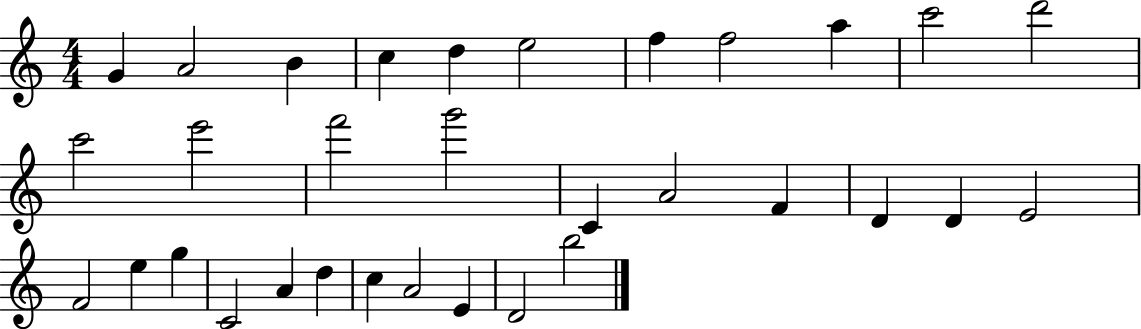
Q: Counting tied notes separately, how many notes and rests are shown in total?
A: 32